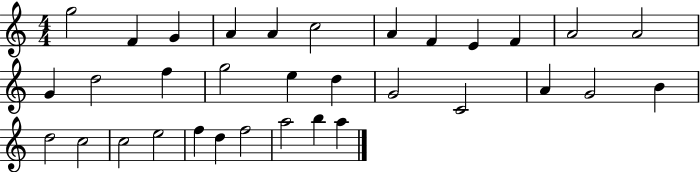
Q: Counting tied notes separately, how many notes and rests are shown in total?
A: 33